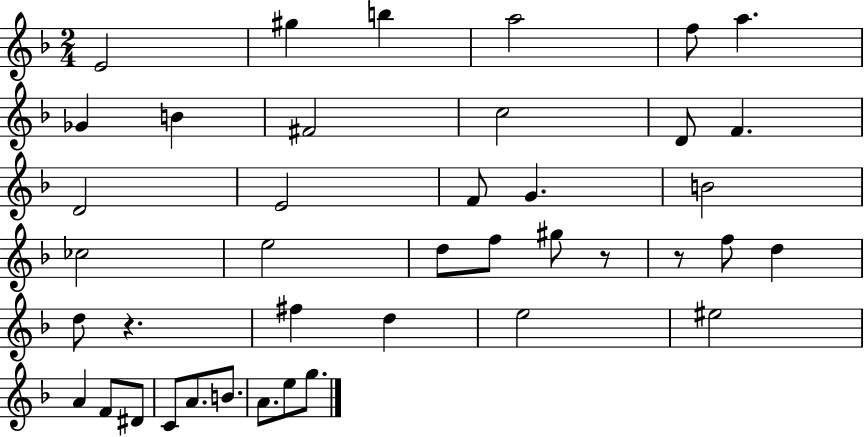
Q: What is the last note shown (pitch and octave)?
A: G5